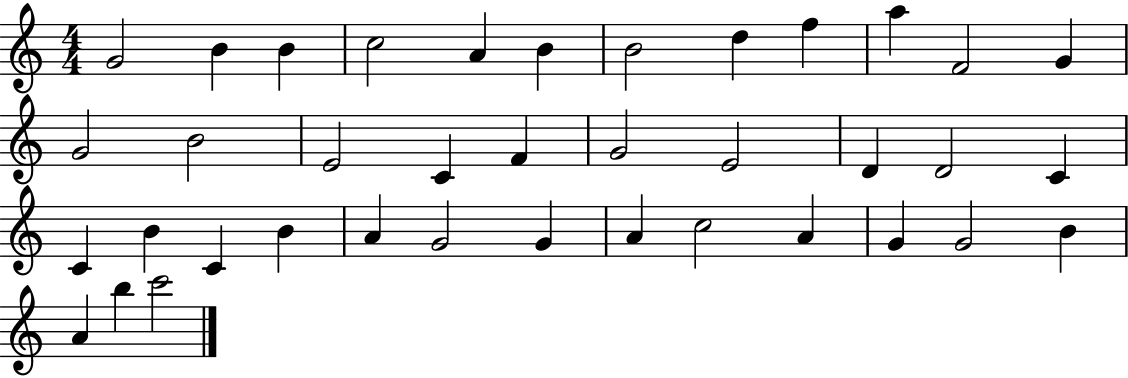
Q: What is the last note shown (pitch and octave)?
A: C6